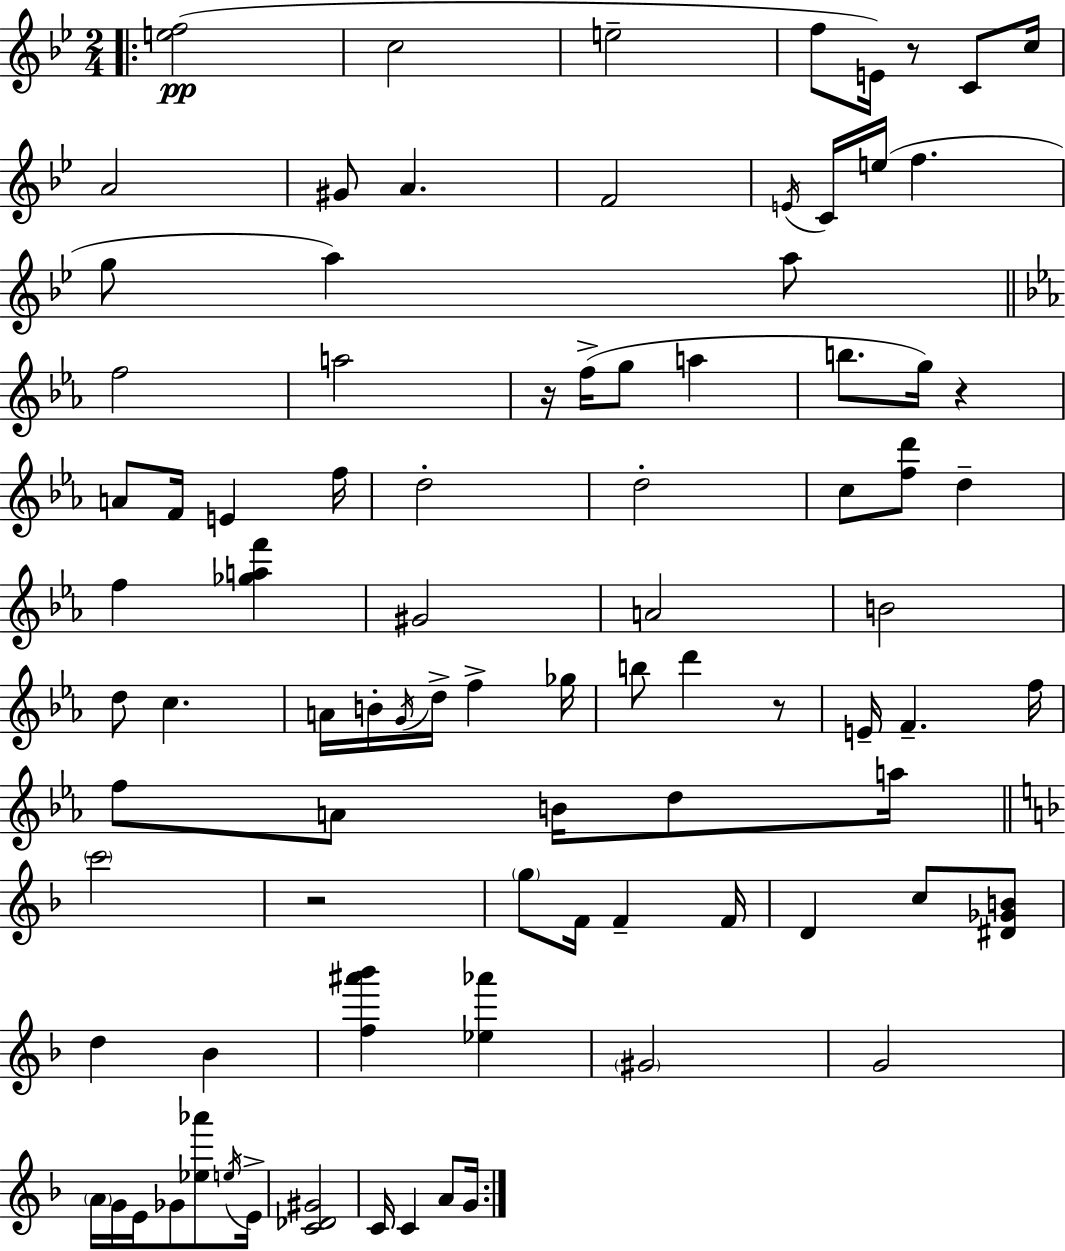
{
  \clef treble
  \numericTimeSignature
  \time 2/4
  \key g \minor
  \repeat volta 2 { \bar ".|:" <e'' f''>2(\pp | c''2 | e''2-- | f''8 e'16) r8 c'8 c''16 | \break a'2 | gis'8 a'4. | f'2 | \acciaccatura { e'16 } c'16 e''16( f''4. | \break g''8 a''4) a''8 | \bar "||" \break \key c \minor f''2 | a''2 | r16 f''16->( g''8 a''4 | b''8. g''16) r4 | \break a'8 f'16 e'4 f''16 | d''2-. | d''2-. | c''8 <f'' d'''>8 d''4-- | \break f''4 <ges'' a'' f'''>4 | gis'2 | a'2 | b'2 | \break d''8 c''4. | a'16 b'16-. \acciaccatura { g'16 } d''16-> f''4-> ges''16 | b''8 d'''4 r8 | e'16-- f'4.-- f''16 | \break f''8 a'8 b'16 d''8 a''16 | \bar "||" \break \key d \minor \parenthesize c'''2 | r2 | \parenthesize g''8 f'16 f'4-- f'16 | d'4 c''8 <dis' ges' b'>8 | \break d''4 bes'4 | <f'' ais''' bes'''>4 <ees'' aes'''>4 | \parenthesize gis'2 | g'2 | \break \parenthesize a'16 g'16 e'16 ges'8 <ees'' aes'''>8 \acciaccatura { e''16 } e'16-> | <c' des' gis'>2 | c'16 c'4 a'8 g'16 | }
}